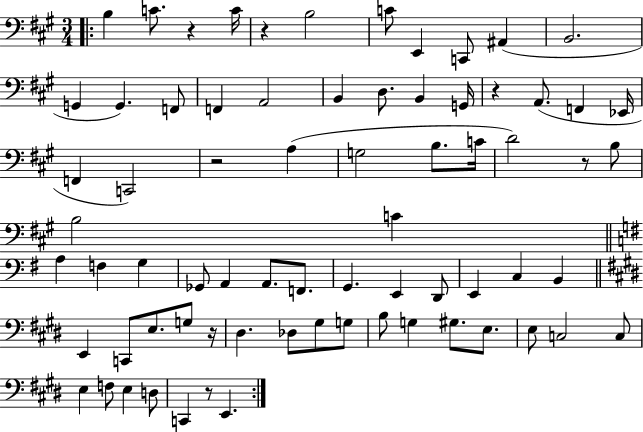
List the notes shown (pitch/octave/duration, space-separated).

B3/q C4/e. R/q C4/s R/q B3/h C4/e E2/q C2/e A#2/q B2/h. G2/q G2/q. F2/e F2/q A2/h B2/q D3/e. B2/q G2/s R/q A2/e. F2/q Eb2/s F2/q C2/h R/h A3/q G3/h B3/e. C4/s D4/h R/e B3/e B3/h C4/q A3/q F3/q G3/q Gb2/e A2/q A2/e. F2/e. G2/q. E2/q D2/e E2/q C3/q B2/q E2/q C2/e E3/e. G3/e R/s D#3/q. Db3/e G#3/e G3/e B3/e G3/q G#3/e. E3/e. E3/e C3/h C3/e E3/q F3/e E3/q D3/e C2/q R/e E2/q.